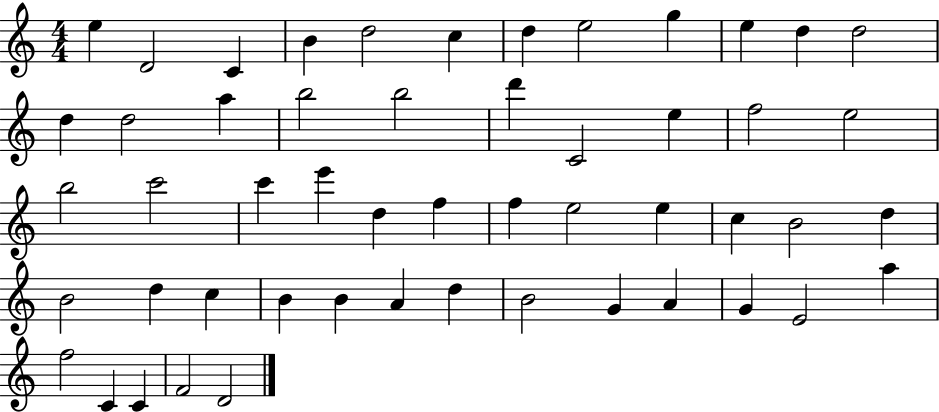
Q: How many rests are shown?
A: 0